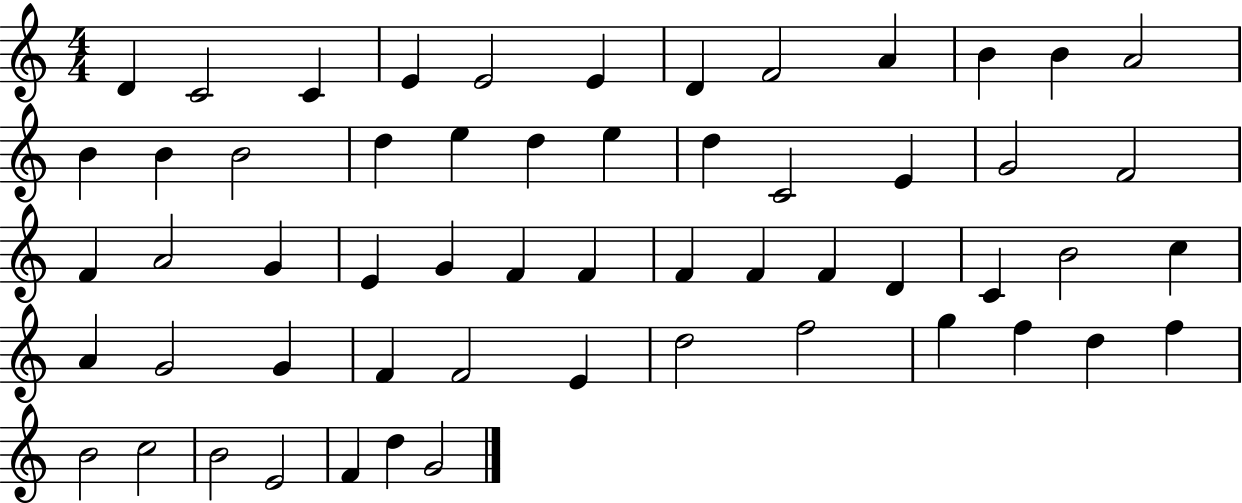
D4/q C4/h C4/q E4/q E4/h E4/q D4/q F4/h A4/q B4/q B4/q A4/h B4/q B4/q B4/h D5/q E5/q D5/q E5/q D5/q C4/h E4/q G4/h F4/h F4/q A4/h G4/q E4/q G4/q F4/q F4/q F4/q F4/q F4/q D4/q C4/q B4/h C5/q A4/q G4/h G4/q F4/q F4/h E4/q D5/h F5/h G5/q F5/q D5/q F5/q B4/h C5/h B4/h E4/h F4/q D5/q G4/h